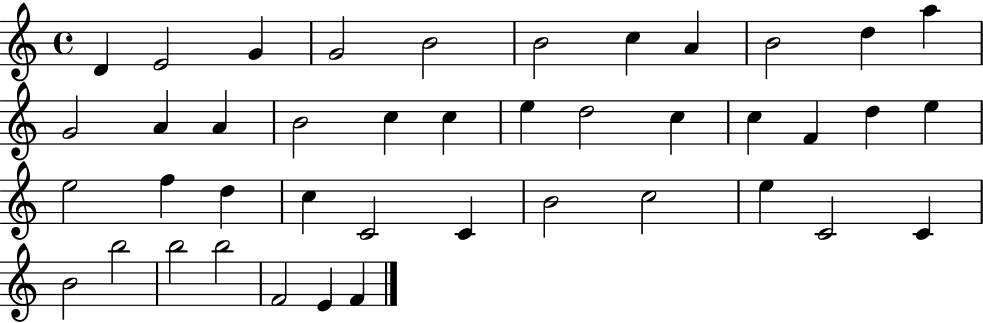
X:1
T:
M:C
L:1/8
K:C
D2 E4 G2 | G4 B4 | B4 c2 A2 | B4 d2 a2 |
G4 A2 A2 | B4 c2 c2 | e2 d4 c2 | c2 F2 d2 e2 |
e4 f2 d2 | c2 C4 C2 | B4 c4 | e2 C4 C2 |
B4 b4 | b4 b4 | F4 E2 F2 |]